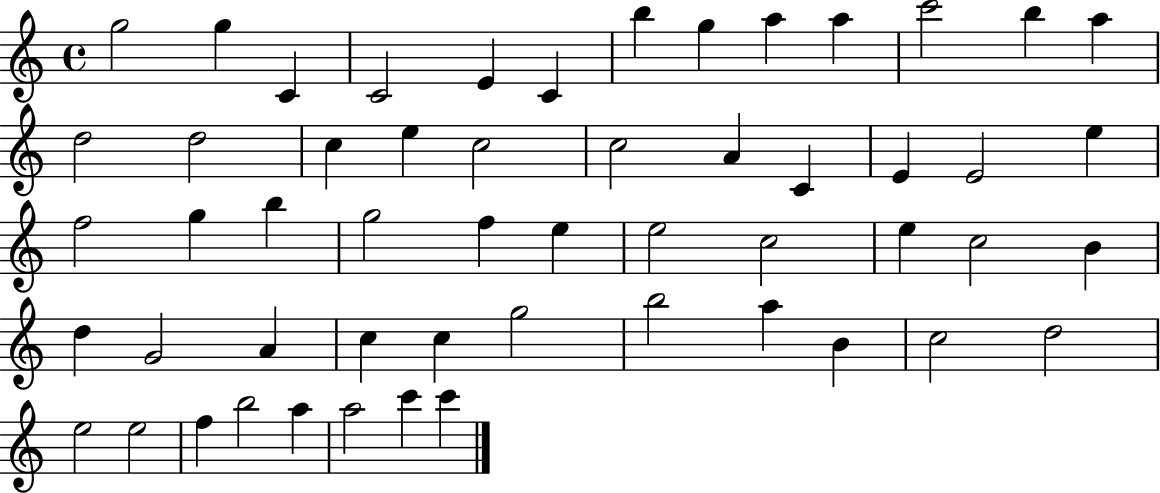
G5/h G5/q C4/q C4/h E4/q C4/q B5/q G5/q A5/q A5/q C6/h B5/q A5/q D5/h D5/h C5/q E5/q C5/h C5/h A4/q C4/q E4/q E4/h E5/q F5/h G5/q B5/q G5/h F5/q E5/q E5/h C5/h E5/q C5/h B4/q D5/q G4/h A4/q C5/q C5/q G5/h B5/h A5/q B4/q C5/h D5/h E5/h E5/h F5/q B5/h A5/q A5/h C6/q C6/q